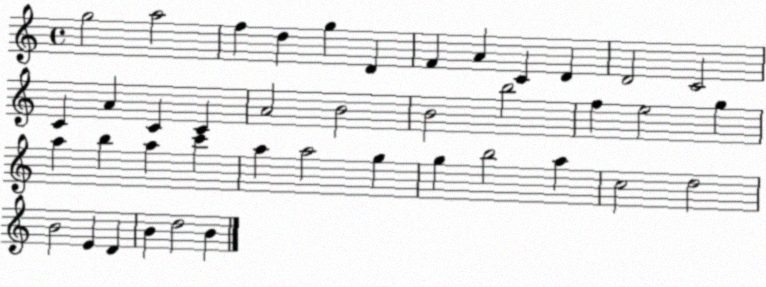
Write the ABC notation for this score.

X:1
T:
M:C
L:1/8
K:C
g4 a4 | f2 d2 g2 D2 | F2 A2 C2 D2 | D4 C4 |
C2 A2 C2 C2 | A4 B4 | B4 b4 | f2 e4 g2 |
a2 b2 a2 c'2 | a2 a4 g2 | g2 b4 a2 | c4 d4 |
B4 E2 D2 | B2 d4 B2 |]